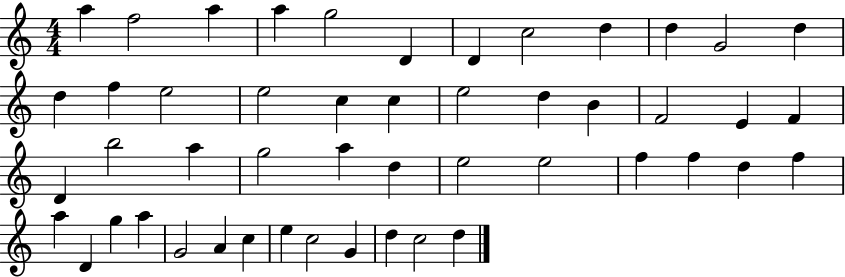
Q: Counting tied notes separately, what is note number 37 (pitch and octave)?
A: A5